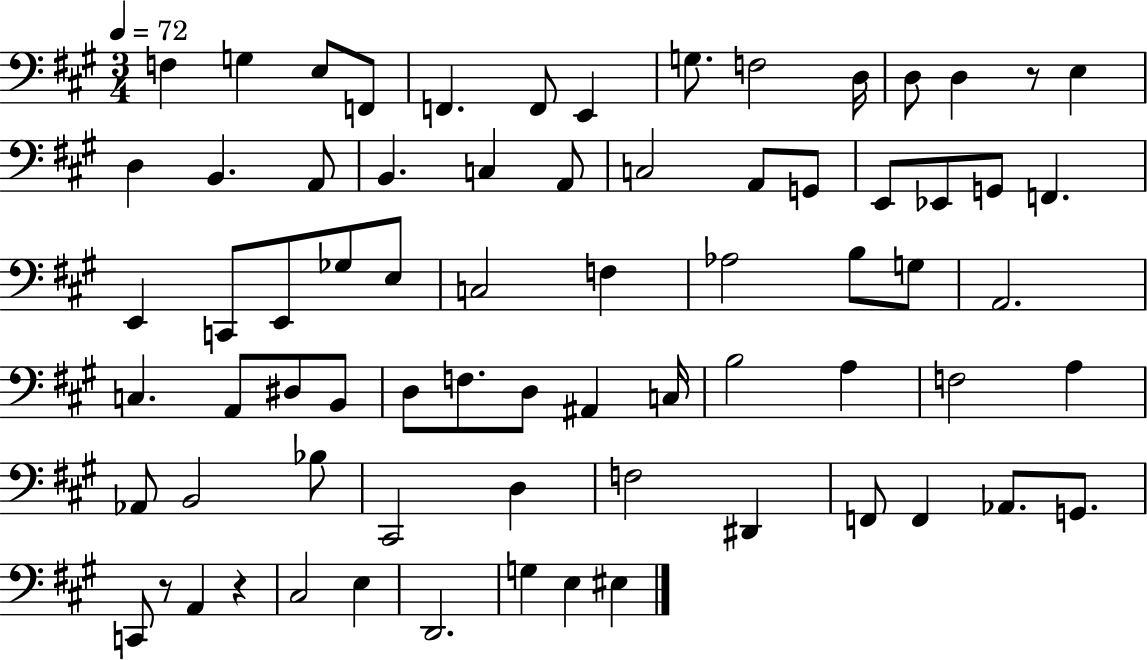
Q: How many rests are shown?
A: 3